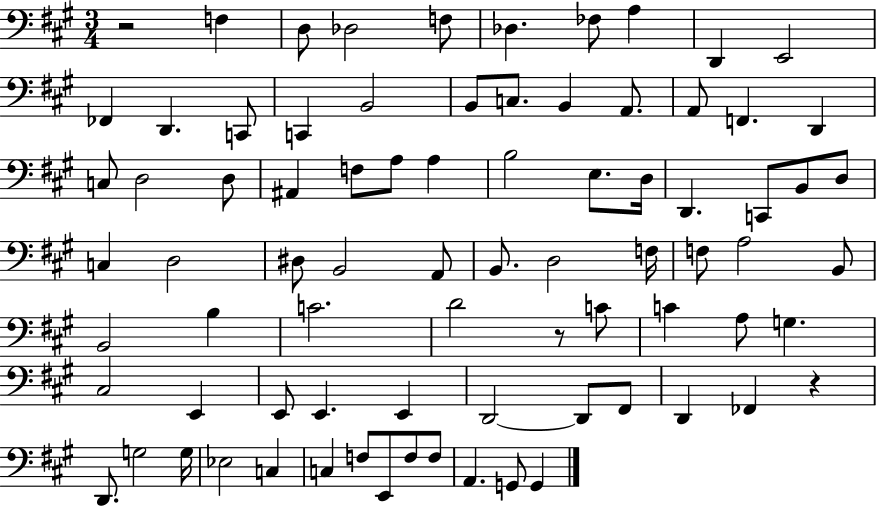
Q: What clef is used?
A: bass